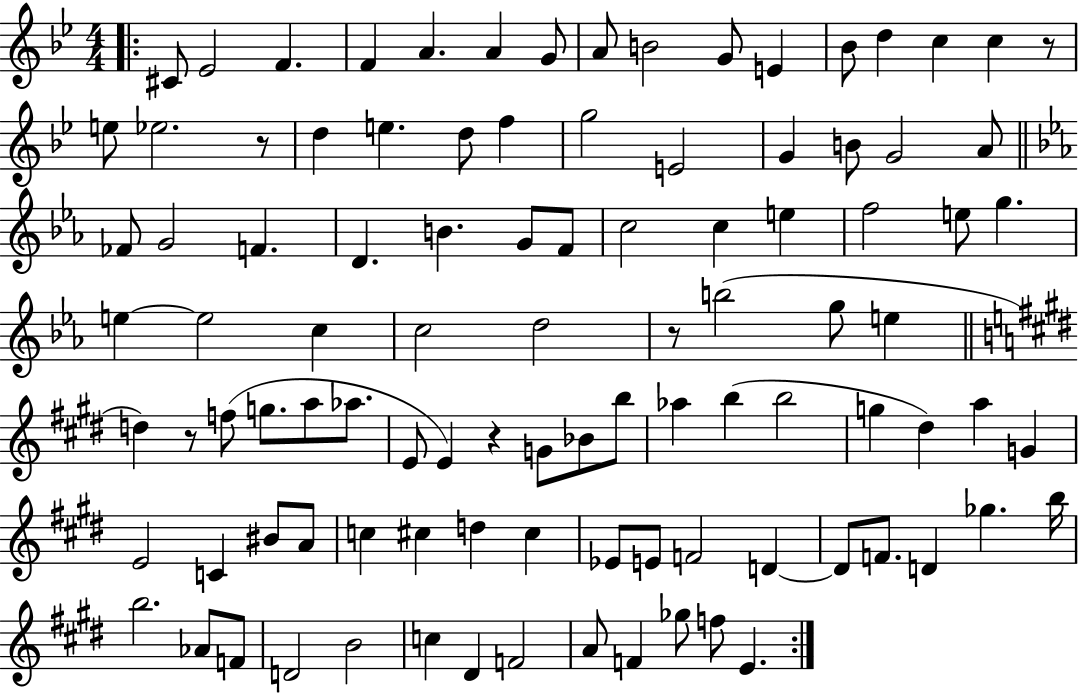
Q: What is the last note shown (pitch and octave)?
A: E4